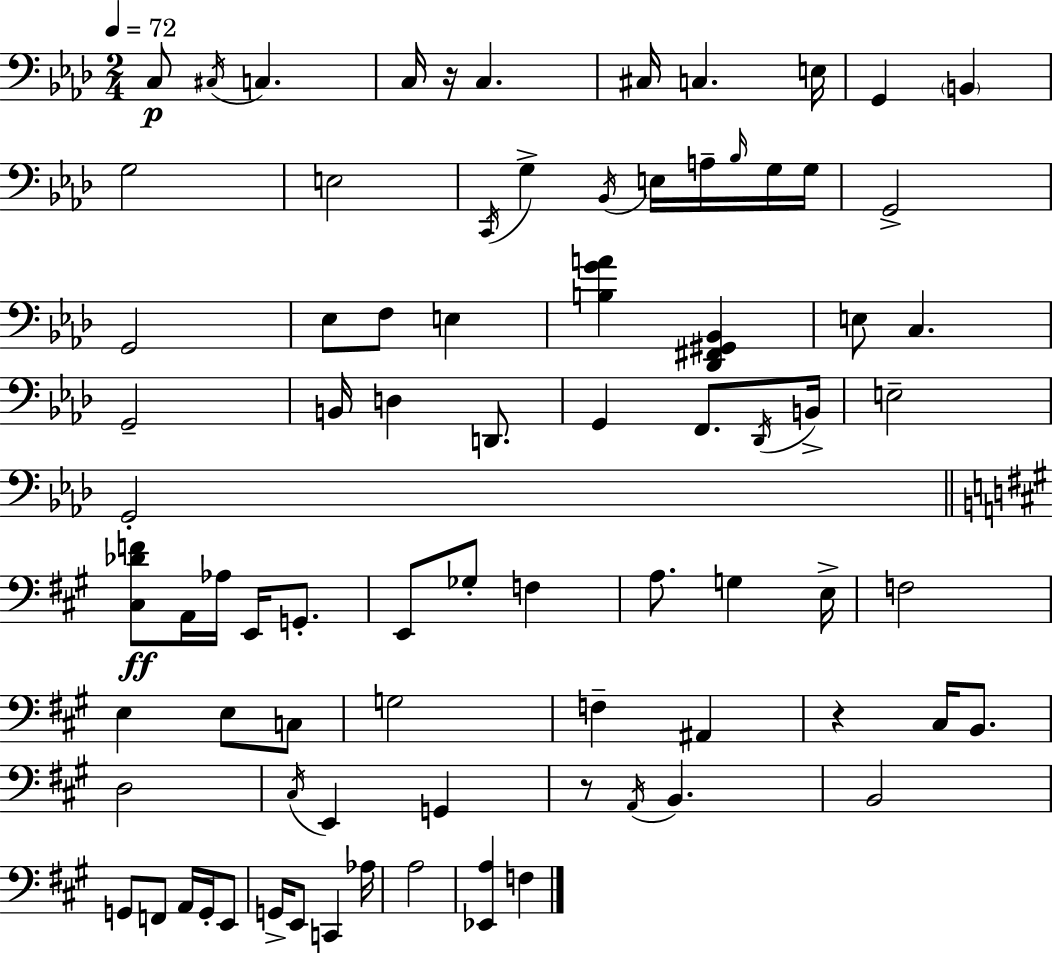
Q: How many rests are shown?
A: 3